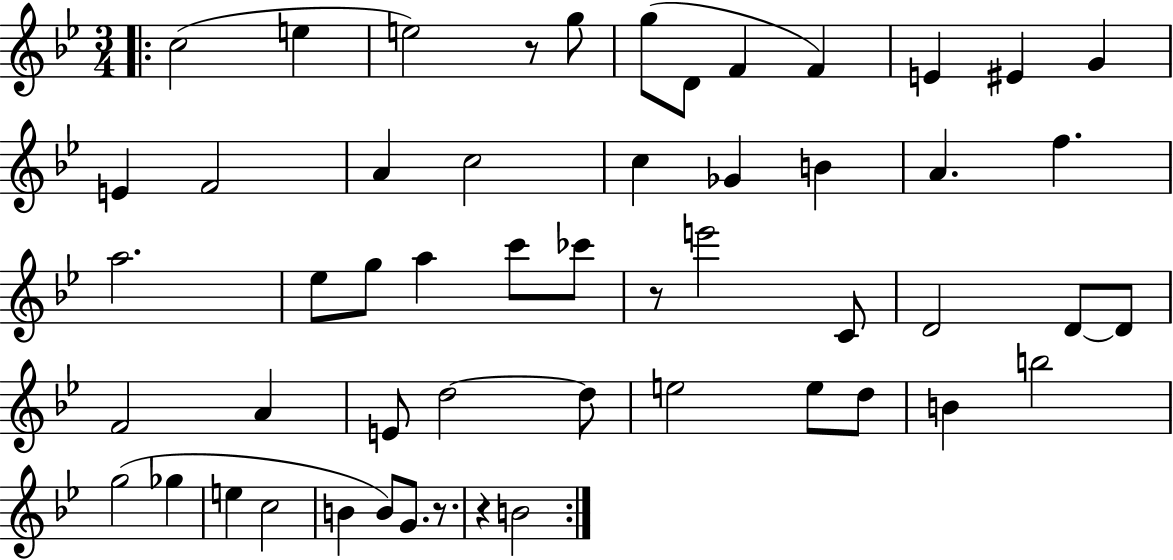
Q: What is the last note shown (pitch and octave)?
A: B4